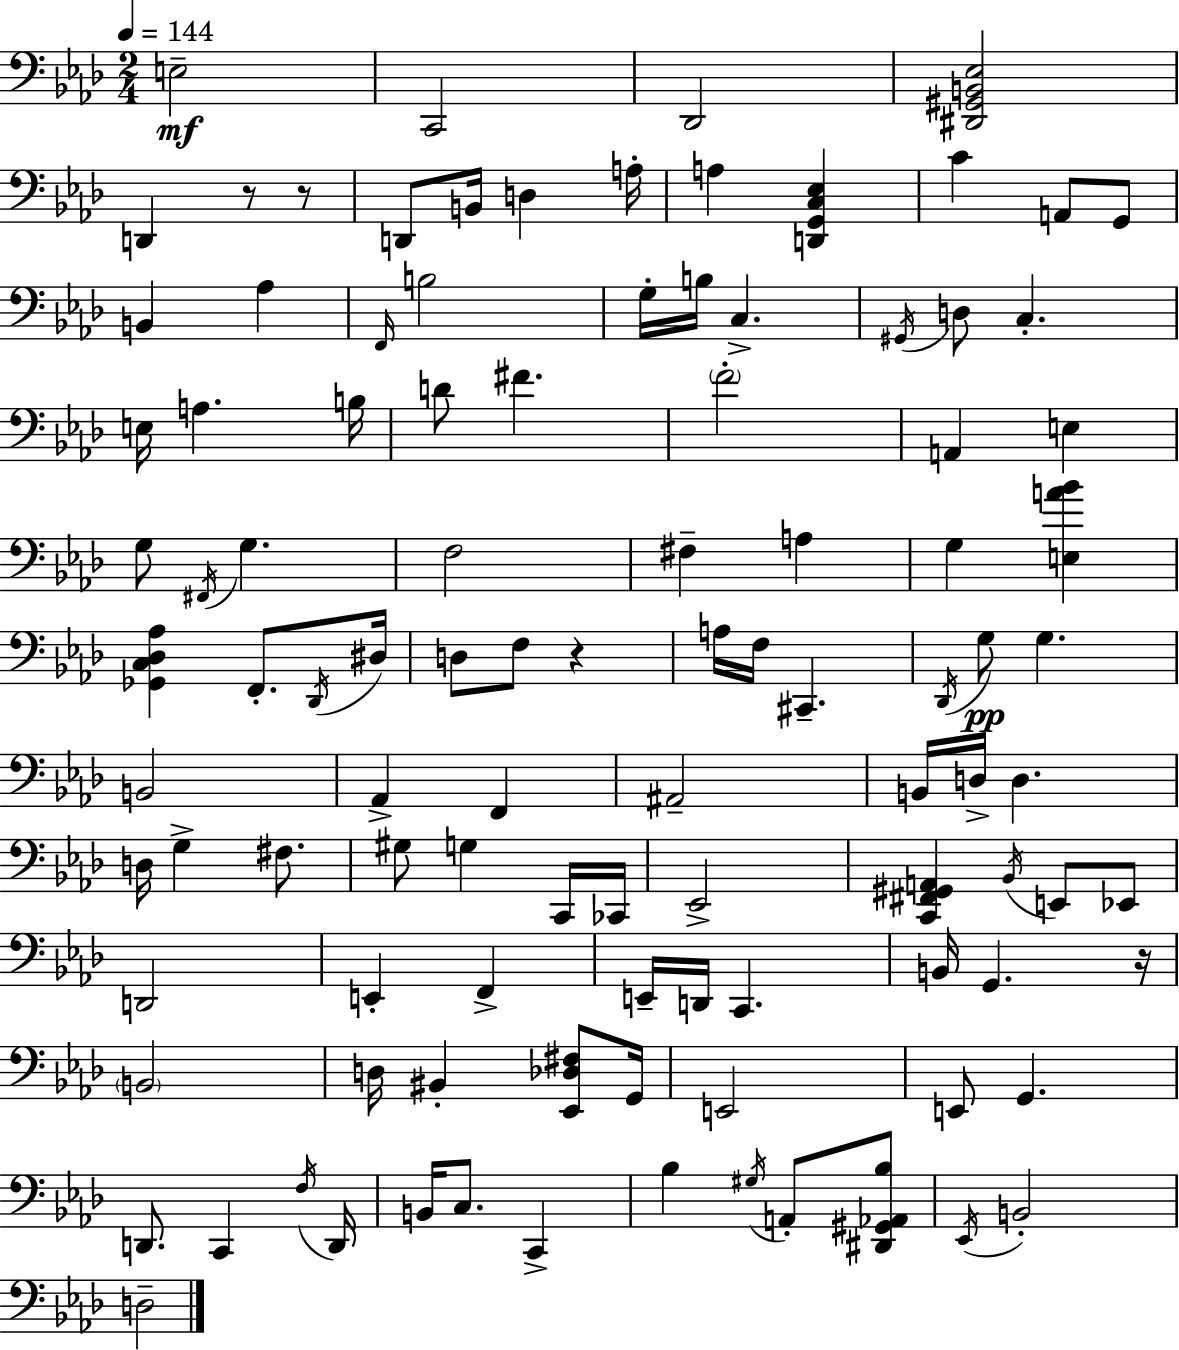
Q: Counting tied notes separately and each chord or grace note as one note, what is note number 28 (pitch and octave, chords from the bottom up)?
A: D4